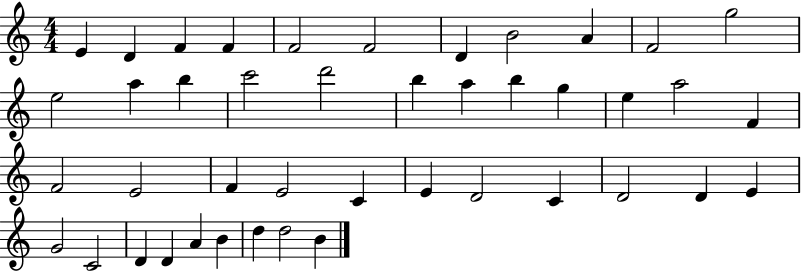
X:1
T:
M:4/4
L:1/8
K:C
E2 D2 F2 F2 | F4 F4 | D2 B4 A2 | F4 g4 |
e4 a2 b2 | c'4 d'4 | b2 a2 b2 g2 | e2 a4 F2 |
F4 E4 | F2 E4 C2 | E2 D4 C2 | D4 D2 E2 |
G4 C4 | D2 D2 A2 B2 | d2 d4 B2 |]